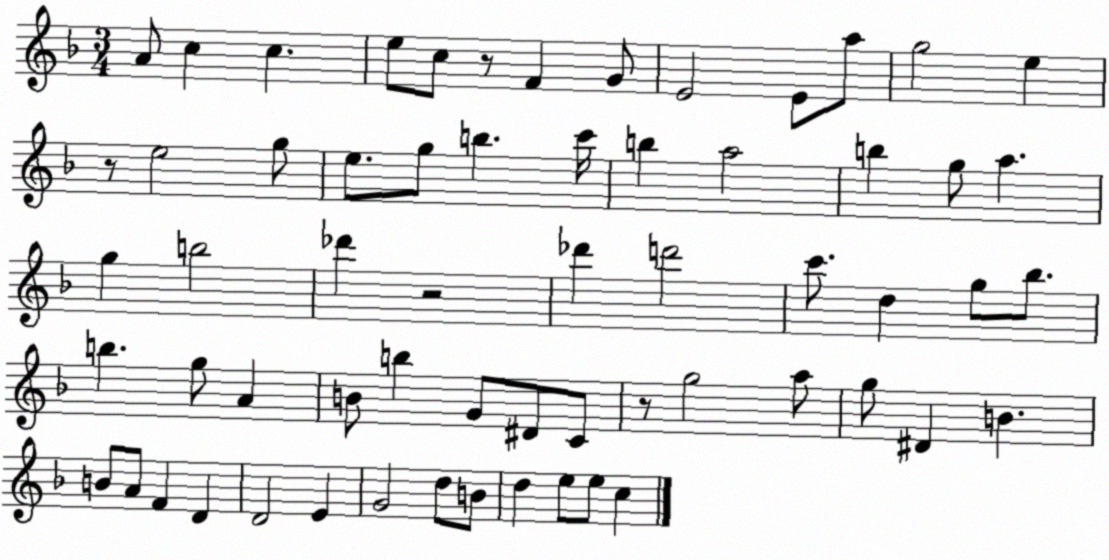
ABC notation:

X:1
T:
M:3/4
L:1/8
K:F
A c2 c3 | e c z F2 G | E4 E a | g4 e2 |
z e4 g | e3/2 g =b3 c'/2 | =b2 a4 | =b2 g a3 |
g2 =b4 | _d'2 z4 | _d'2 =d'4 | c'3/2 d2 g b3/2 |
=b3 g A2 | =B =b2 G ^D C | z g4 a | g ^D2 =B3 |
=B A F2 D2 | D4 E2 | G4 d =B | d2 e e c2 |]